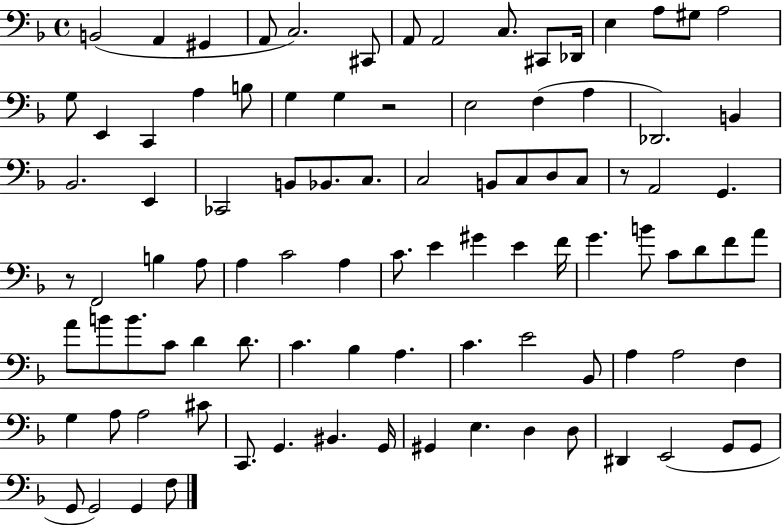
X:1
T:
M:C
L:1/8
K:F clef=bass
(=B,,4 A,,2 ^G,,2 | A,, C,6) ^C,, | A,, A,,4 C,3/2 ^C,, _D,,/2 | E,2 A, ^G, A,4 |
G, E,,2 C,,2 A,2 =B, | G,2 G,2 z4 | E,4 (F,2 A,2 | _D,,6) =B,,2 |
B,,6 E,,2 | _C,,4 =B,, _B,,3/2 =C,3/2 | C,4 =B,, C, D, C, | z A,,4 G,,3 |
z F,,4 =B,2 A, | A,2 C4 A,2 | C3/2 E2 ^G2 E2 F/2 | G3 =B C D F A |
A =B =B3/2 C D2 D3/2 | C3 B,2 A,3 | C3 E4 B,, | A,2 A,4 F,2 |
G,2 A, A,4 ^C | C,,3/2 G,,3 ^B,,3 G,,/2 | ^G,,2 E,3 D,2 D, | ^D,,2 (E,,4 G,, G,, |
G,, G,,4) G,,2 F, |]